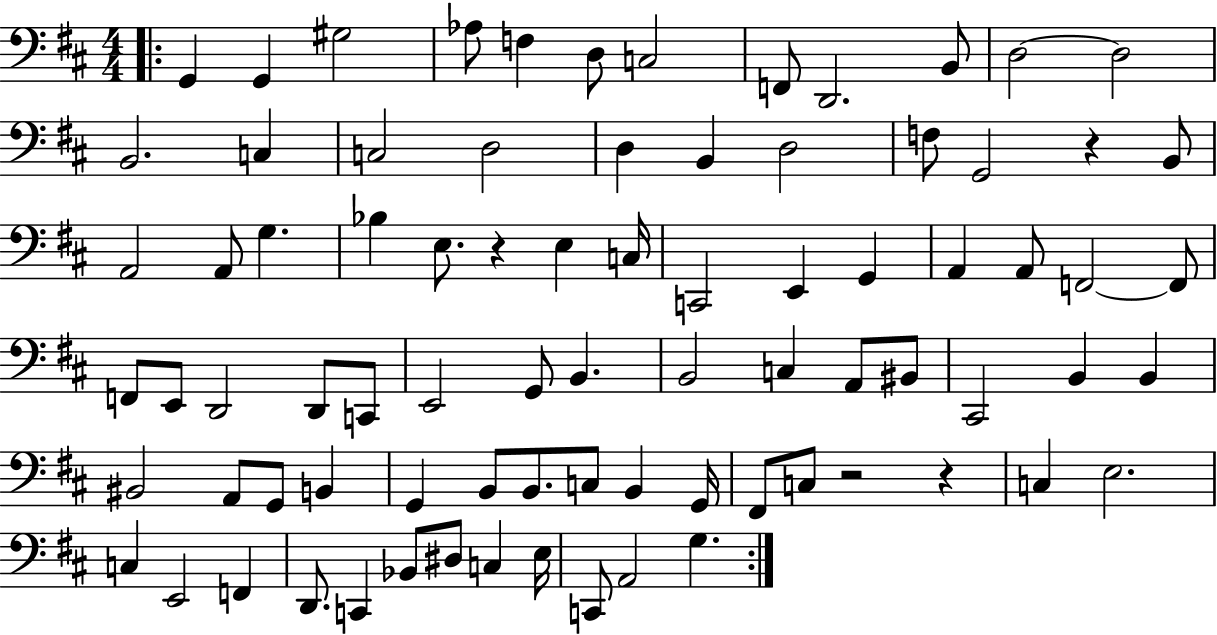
G2/q G2/q G#3/h Ab3/e F3/q D3/e C3/h F2/e D2/h. B2/e D3/h D3/h B2/h. C3/q C3/h D3/h D3/q B2/q D3/h F3/e G2/h R/q B2/e A2/h A2/e G3/q. Bb3/q E3/e. R/q E3/q C3/s C2/h E2/q G2/q A2/q A2/e F2/h F2/e F2/e E2/e D2/h D2/e C2/e E2/h G2/e B2/q. B2/h C3/q A2/e B#2/e C#2/h B2/q B2/q B#2/h A2/e G2/e B2/q G2/q B2/e B2/e. C3/e B2/q G2/s F#2/e C3/e R/h R/q C3/q E3/h. C3/q E2/h F2/q D2/e. C2/q Bb2/e D#3/e C3/q E3/s C2/e A2/h G3/q.